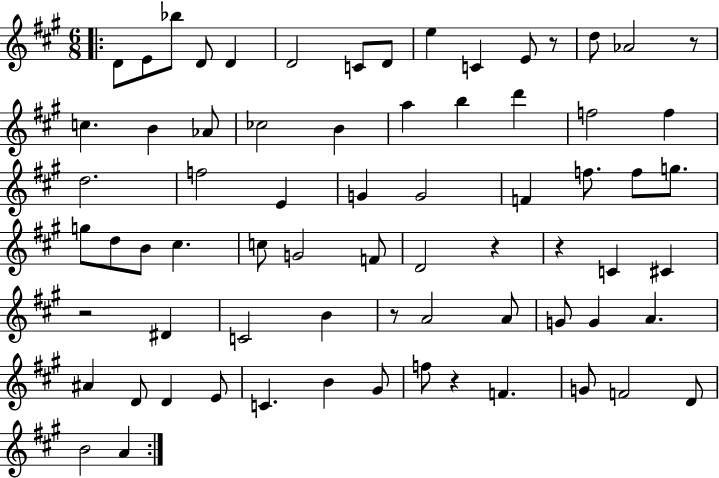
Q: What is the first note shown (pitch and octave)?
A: D4